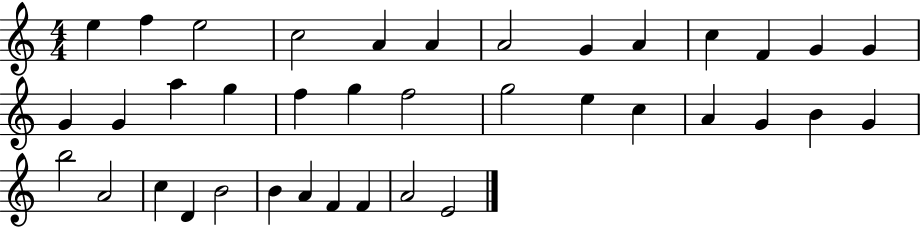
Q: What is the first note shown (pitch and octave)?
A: E5